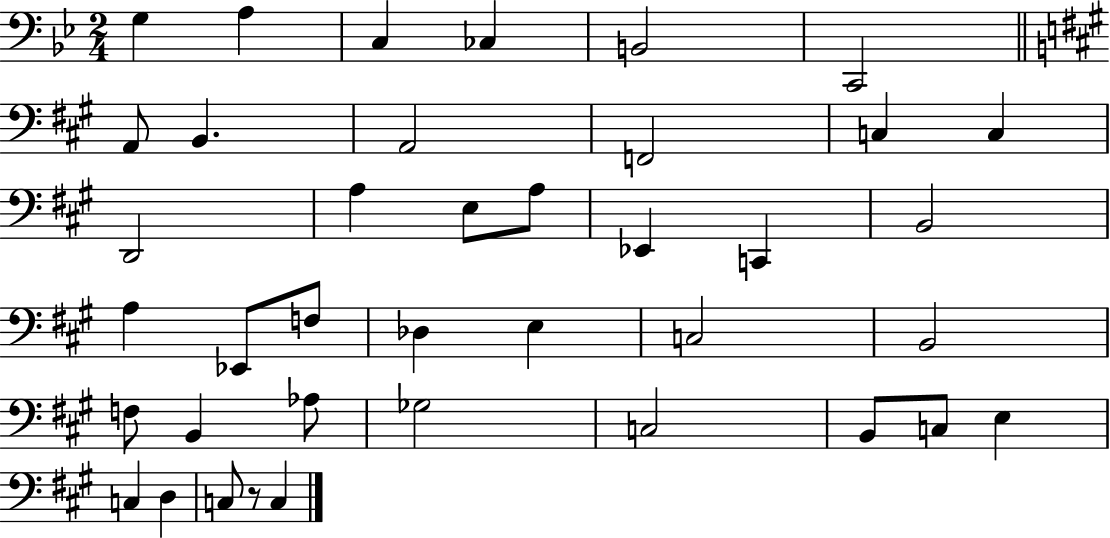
G3/q A3/q C3/q Cb3/q B2/h C2/h A2/e B2/q. A2/h F2/h C3/q C3/q D2/h A3/q E3/e A3/e Eb2/q C2/q B2/h A3/q Eb2/e F3/e Db3/q E3/q C3/h B2/h F3/e B2/q Ab3/e Gb3/h C3/h B2/e C3/e E3/q C3/q D3/q C3/e R/e C3/q